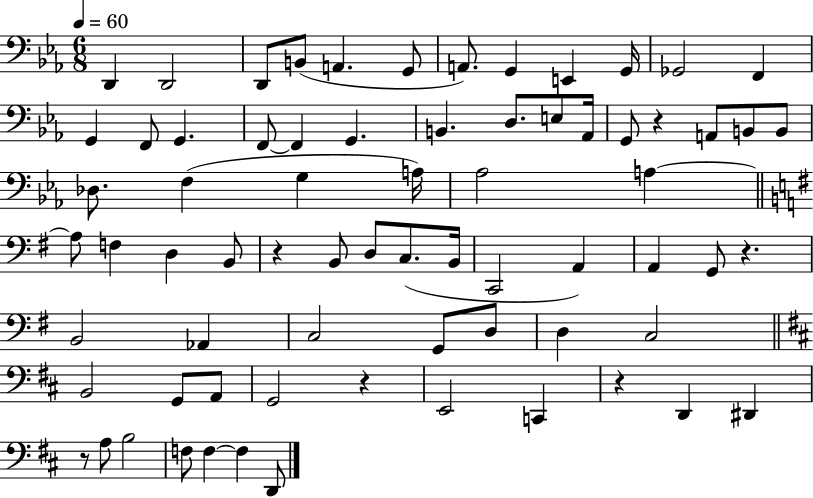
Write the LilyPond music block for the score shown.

{
  \clef bass
  \numericTimeSignature
  \time 6/8
  \key ees \major
  \tempo 4 = 60
  d,4 d,2 | d,8 b,8( a,4. g,8 | a,8.) g,4 e,4 g,16 | ges,2 f,4 | \break g,4 f,8 g,4. | f,8~ f,4 g,4. | b,4. d8. e8 aes,16 | g,8 r4 a,8 b,8 b,8 | \break des8. f4( g4 a16) | aes2 a4~ | \bar "||" \break \key g \major a8 f4 d4 b,8 | r4 b,8 d8 c8.( b,16 | c,2 a,4) | a,4 g,8 r4. | \break b,2 aes,4 | c2 g,8 d8 | d4 c2 | \bar "||" \break \key d \major b,2 g,8 a,8 | g,2 r4 | e,2 c,4 | r4 d,4 dis,4 | \break r8 a8 b2 | f8 f4~ f4 d,8 | \bar "|."
}